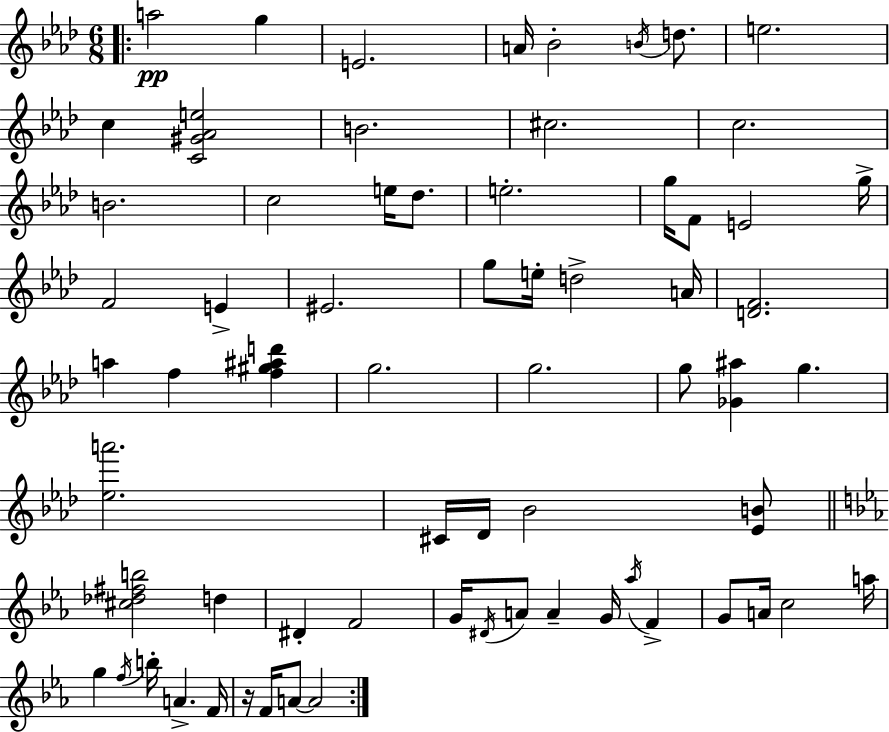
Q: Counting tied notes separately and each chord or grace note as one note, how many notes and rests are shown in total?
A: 67